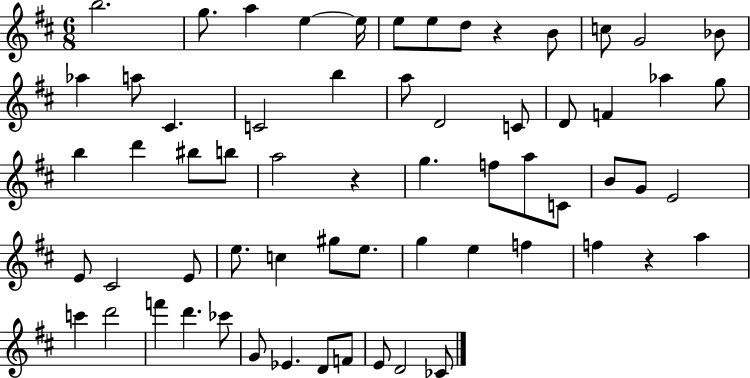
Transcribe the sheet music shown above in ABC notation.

X:1
T:
M:6/8
L:1/8
K:D
b6 | g3/2 a2 e2- e/2 | e e d z2 B | =c G4 _B |
_a2 =a C3 | =C4 b2 | a D4 =C | D =F2 _a2 g |
b2 d'2 ^b =b | a4 z2 | g3 =f a =C | B G E4 |
E C4 E | e3/2 =c2 ^g e3/2 | g2 e2 =f2 | =f2 z2 a2 |
=c'2 d'4 | =f'2 d'3 _c' | G _E3 D =F | E D4 _C |]